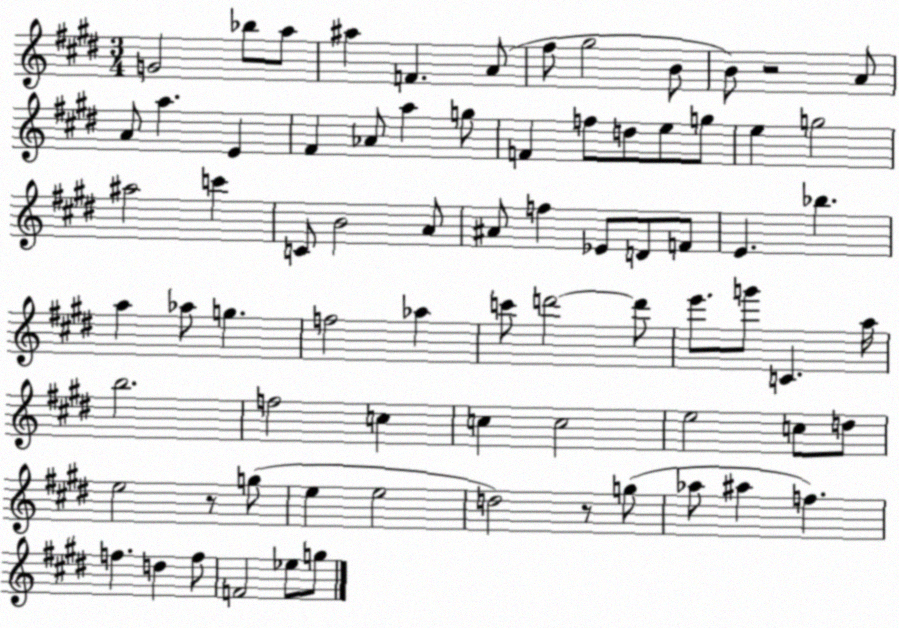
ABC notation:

X:1
T:
M:3/4
L:1/8
K:E
=G4 _b a | ^a2 =F3 (=A | f g4 B | B) z4 A |
A a3 E2 | F2 _A =a2 =g | =F2 =f =d e =g | e2 =g4 |
^a4 =c'2 | =C B4 A | ^A =f2 _E =D =F | E3 _b3 |
a2 _a =g3 | =f4 _a2 | =c' =d'4- =d' | e'3/2 =g' =C3 a/2 |
b6 | =f4 =c2 | =c2 =c4 | e4 =c =d |
e4 z (=g | e2 e4 | =d4) z (=g | _a ^a2 =f3) |
=f3 =d2 =f | =F4 _e =g |]